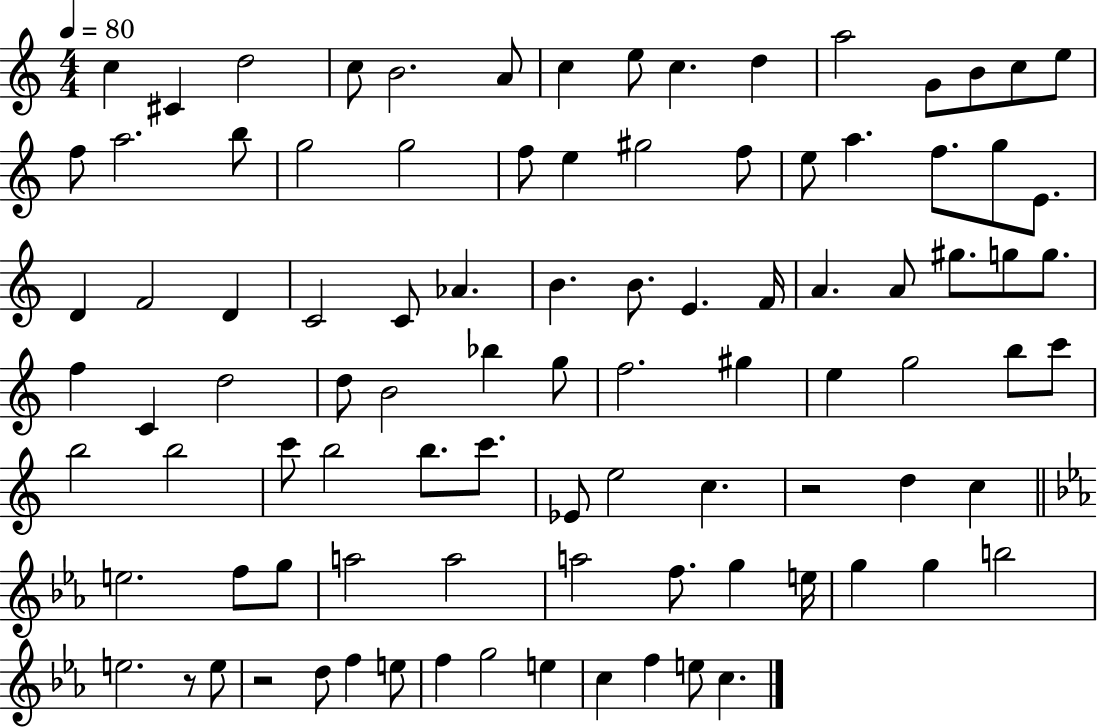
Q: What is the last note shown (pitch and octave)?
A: C5